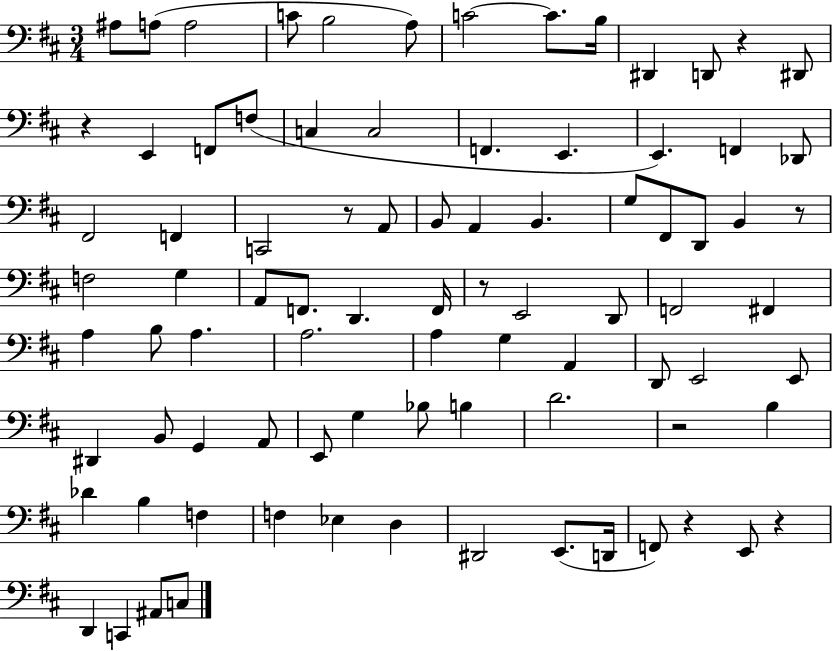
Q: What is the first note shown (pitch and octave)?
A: A#3